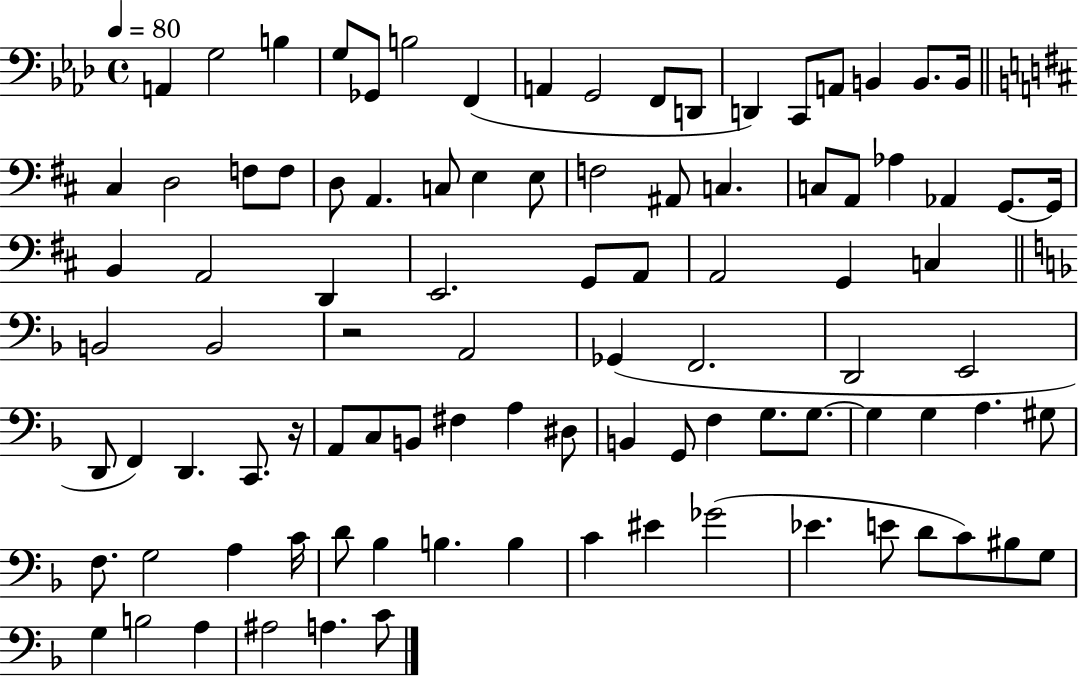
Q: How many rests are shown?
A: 2